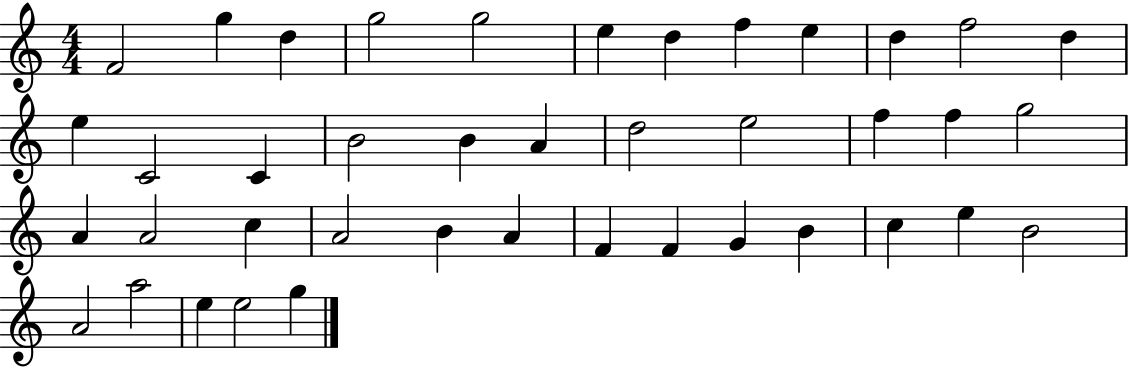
F4/h G5/q D5/q G5/h G5/h E5/q D5/q F5/q E5/q D5/q F5/h D5/q E5/q C4/h C4/q B4/h B4/q A4/q D5/h E5/h F5/q F5/q G5/h A4/q A4/h C5/q A4/h B4/q A4/q F4/q F4/q G4/q B4/q C5/q E5/q B4/h A4/h A5/h E5/q E5/h G5/q